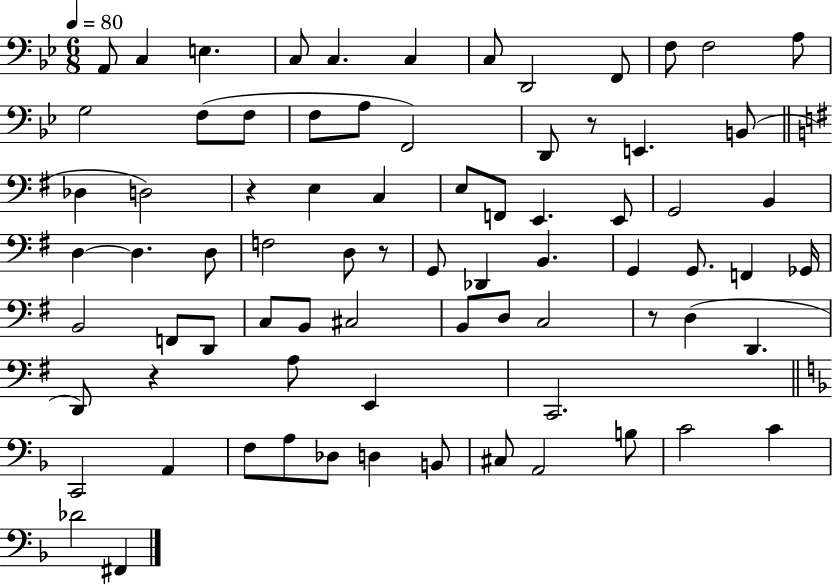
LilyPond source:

{
  \clef bass
  \numericTimeSignature
  \time 6/8
  \key bes \major
  \tempo 4 = 80
  a,8 c4 e4. | c8 c4. c4 | c8 d,2 f,8 | f8 f2 a8 | \break g2 f8( f8 | f8 a8 f,2) | d,8 r8 e,4. b,8( | \bar "||" \break \key g \major des4 d2) | r4 e4 c4 | e8 f,8 e,4. e,8 | g,2 b,4 | \break d4~ d4. d8 | f2 d8 r8 | g,8 des,4 b,4. | g,4 g,8. f,4 ges,16 | \break b,2 f,8 d,8 | c8 b,8 cis2 | b,8 d8 c2 | r8 d4( d,4. | \break d,8) r4 a8 e,4 | c,2. | \bar "||" \break \key d \minor c,2 a,4 | f8 a8 des8 d4 b,8 | cis8 a,2 b8 | c'2 c'4 | \break des'2 fis,4 | \bar "|."
}